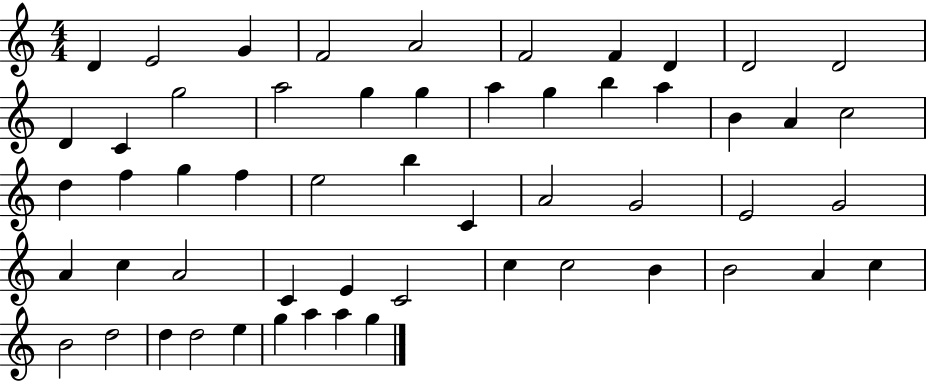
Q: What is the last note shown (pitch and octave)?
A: G5